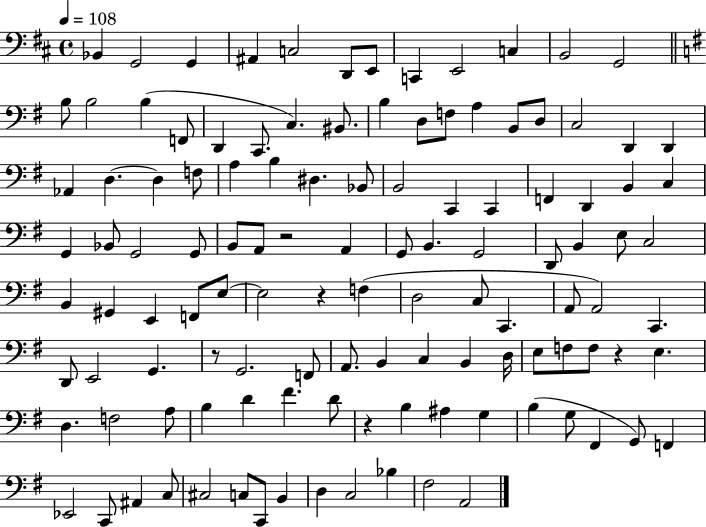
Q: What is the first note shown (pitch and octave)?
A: Bb2